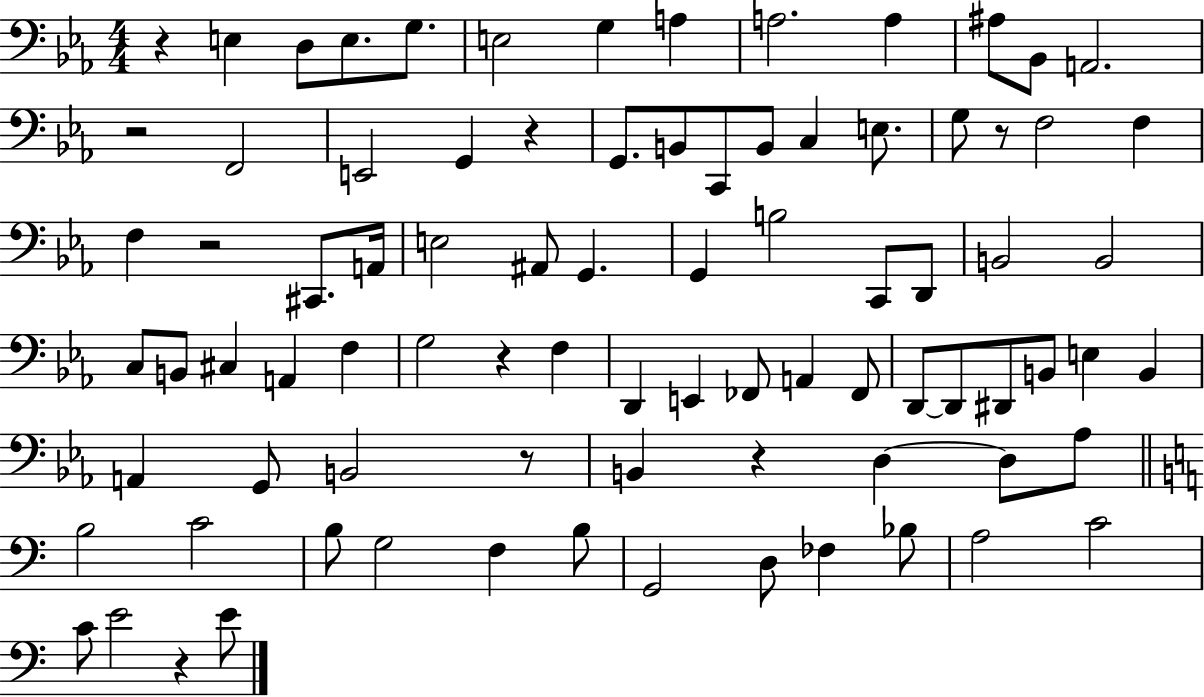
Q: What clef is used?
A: bass